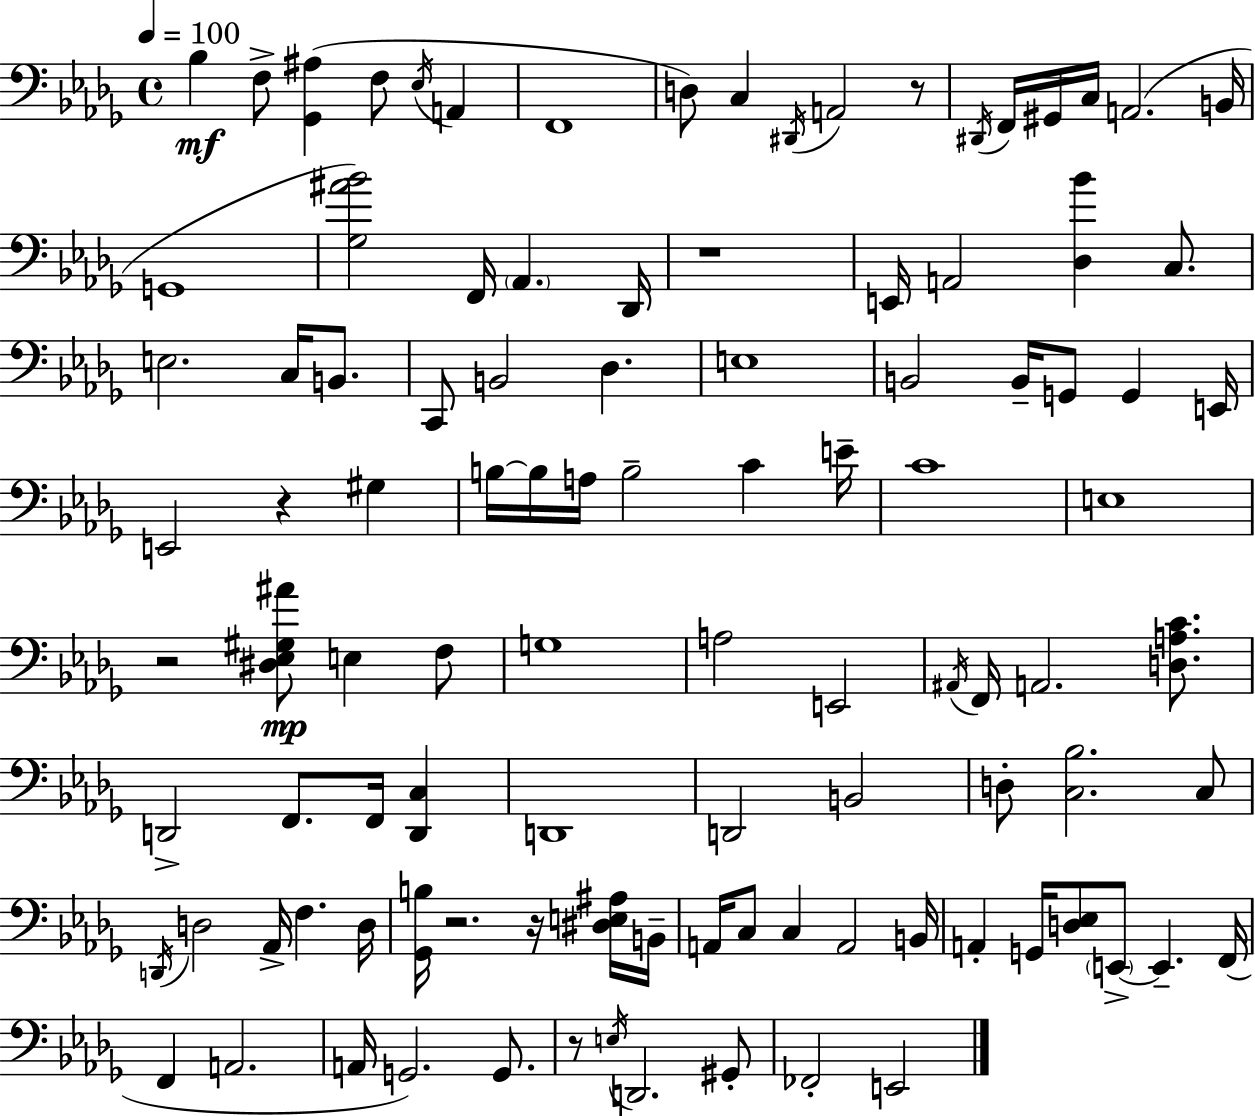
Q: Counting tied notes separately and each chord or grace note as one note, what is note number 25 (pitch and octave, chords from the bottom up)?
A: [Db3,Bb4]